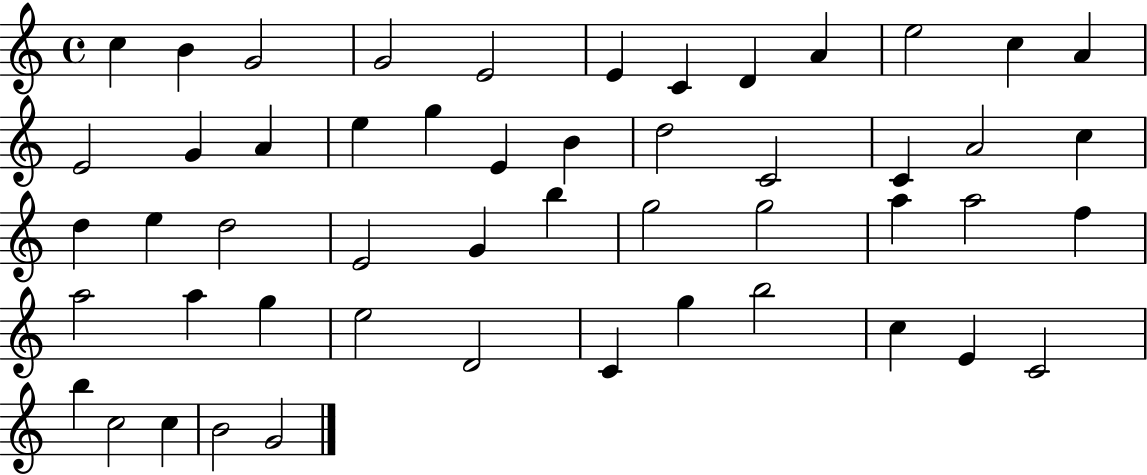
X:1
T:
M:C
L:1/8
K:C
c2 B2 G4 | G4 E4 | E2 C2 D2 A2 | e4 c2 A2 |
E4 G2 A2 | e2 g2 E2 B2 | d4 C4 | C2 A4 c2 |
d2 e2 d4 | E4 G2 b2 | g4 g4 | a2 a4 f2 |
a4 a2 g2 | e4 D4 | C2 g2 b4 | c2 E2 C4 |
b2 c4 c2 | B4 G4 |]